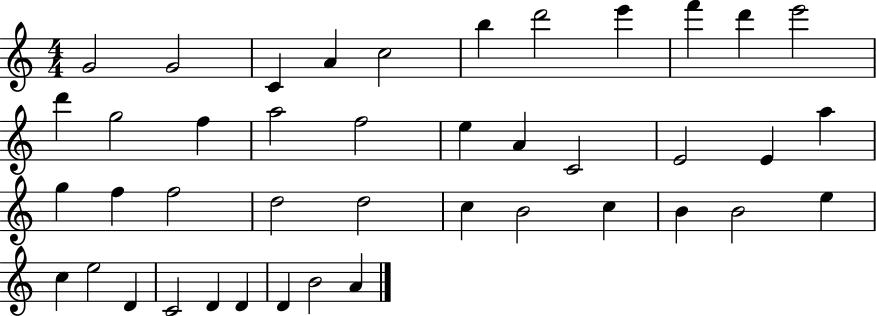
{
  \clef treble
  \numericTimeSignature
  \time 4/4
  \key c \major
  g'2 g'2 | c'4 a'4 c''2 | b''4 d'''2 e'''4 | f'''4 d'''4 e'''2 | \break d'''4 g''2 f''4 | a''2 f''2 | e''4 a'4 c'2 | e'2 e'4 a''4 | \break g''4 f''4 f''2 | d''2 d''2 | c''4 b'2 c''4 | b'4 b'2 e''4 | \break c''4 e''2 d'4 | c'2 d'4 d'4 | d'4 b'2 a'4 | \bar "|."
}